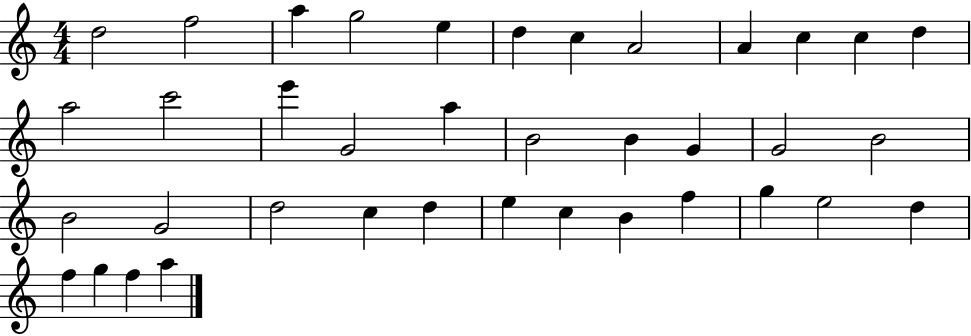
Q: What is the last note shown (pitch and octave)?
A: A5